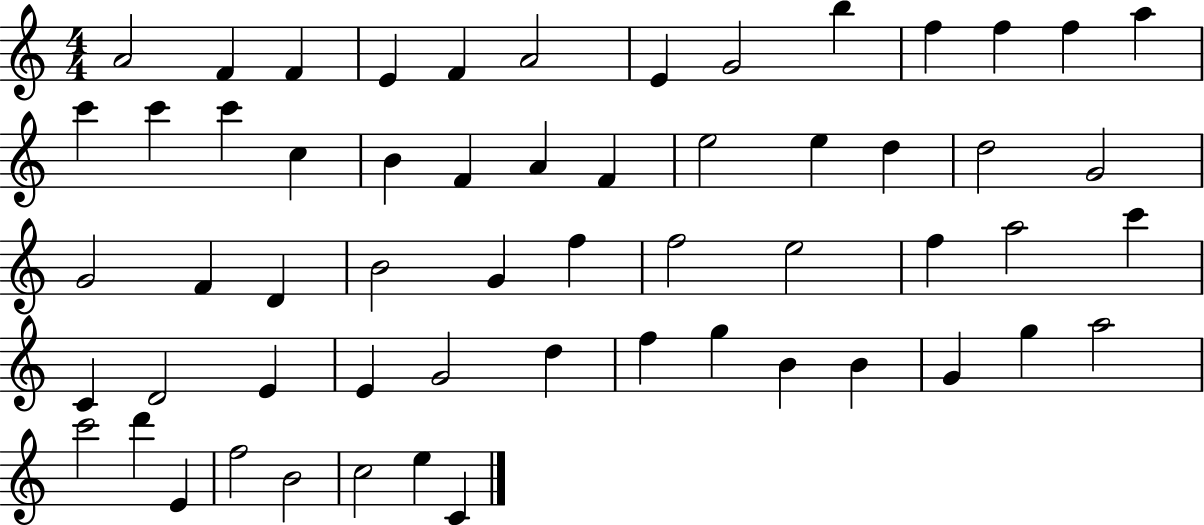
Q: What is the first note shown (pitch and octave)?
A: A4